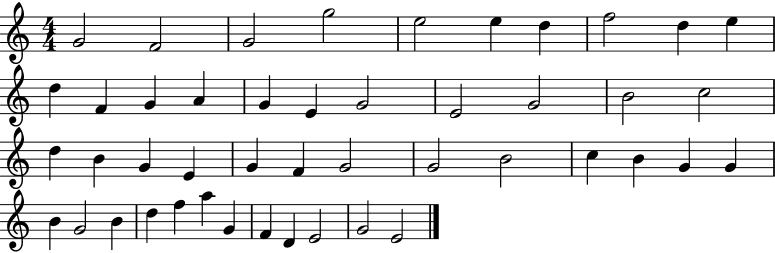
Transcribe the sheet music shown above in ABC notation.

X:1
T:
M:4/4
L:1/8
K:C
G4 F4 | G4 g4 | e4 e2 d2 | f4 d2 e2 |
d2 F2 G2 A2 | G2 E2 G4 | E4 G4 | B4 c4 |
d2 B2 G2 E2 | G2 F2 G4 | G4 B4 | c2 B2 G2 G2 |
B2 G4 B2 | d2 f2 a2 G2 | F2 D2 E4 | G4 E4 |]